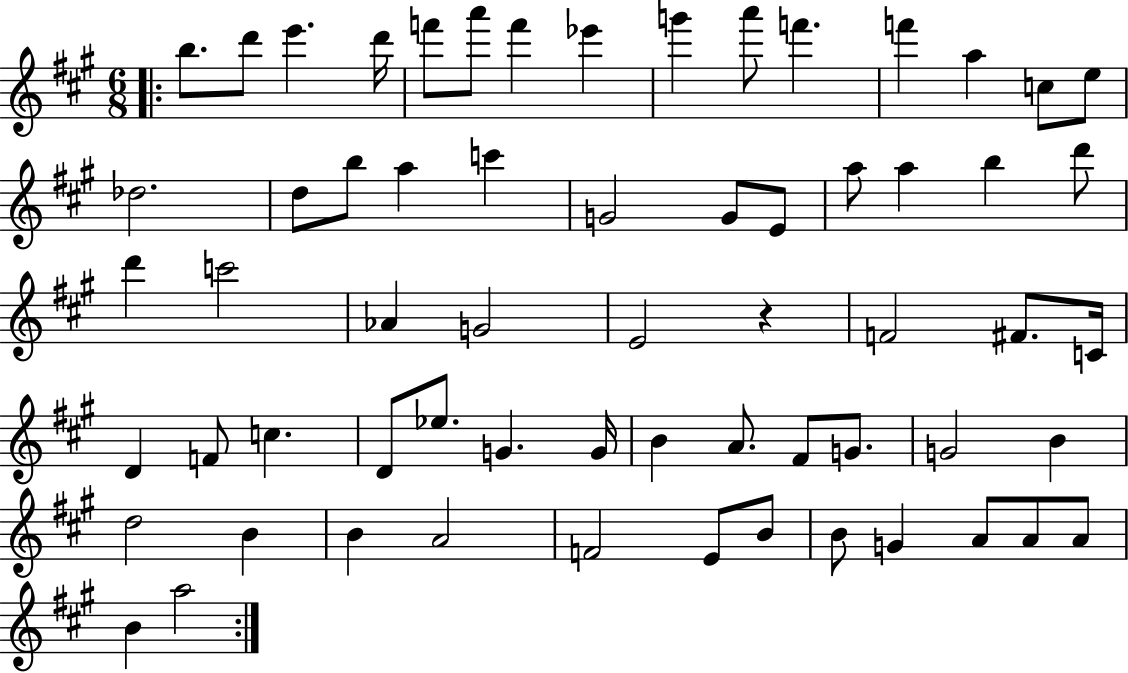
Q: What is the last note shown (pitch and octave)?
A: A5